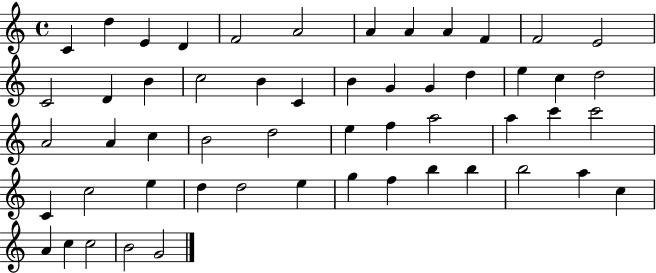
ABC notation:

X:1
T:
M:C
L:1/8
K:C
C2 d2 E2 D2 | F4 A4 | A2 A2 A2 F2 | F4 E4 |
C4 D2 B2 | c4 B2 C2 | B2 G2 G2 d2 | e2 c2 d4 |
A4 A2 c2 | B4 d4 | e2 f2 a4 | a2 c'2 c'4 |
C2 c4 e2 | d2 d4 e2 | g2 f2 b2 b2 | b4 a2 c2 |
A2 c2 c4 | B4 G4 |]